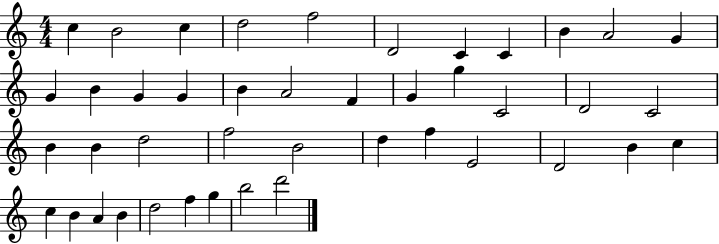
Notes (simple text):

C5/q B4/h C5/q D5/h F5/h D4/h C4/q C4/q B4/q A4/h G4/q G4/q B4/q G4/q G4/q B4/q A4/h F4/q G4/q G5/q C4/h D4/h C4/h B4/q B4/q D5/h F5/h B4/h D5/q F5/q E4/h D4/h B4/q C5/q C5/q B4/q A4/q B4/q D5/h F5/q G5/q B5/h D6/h